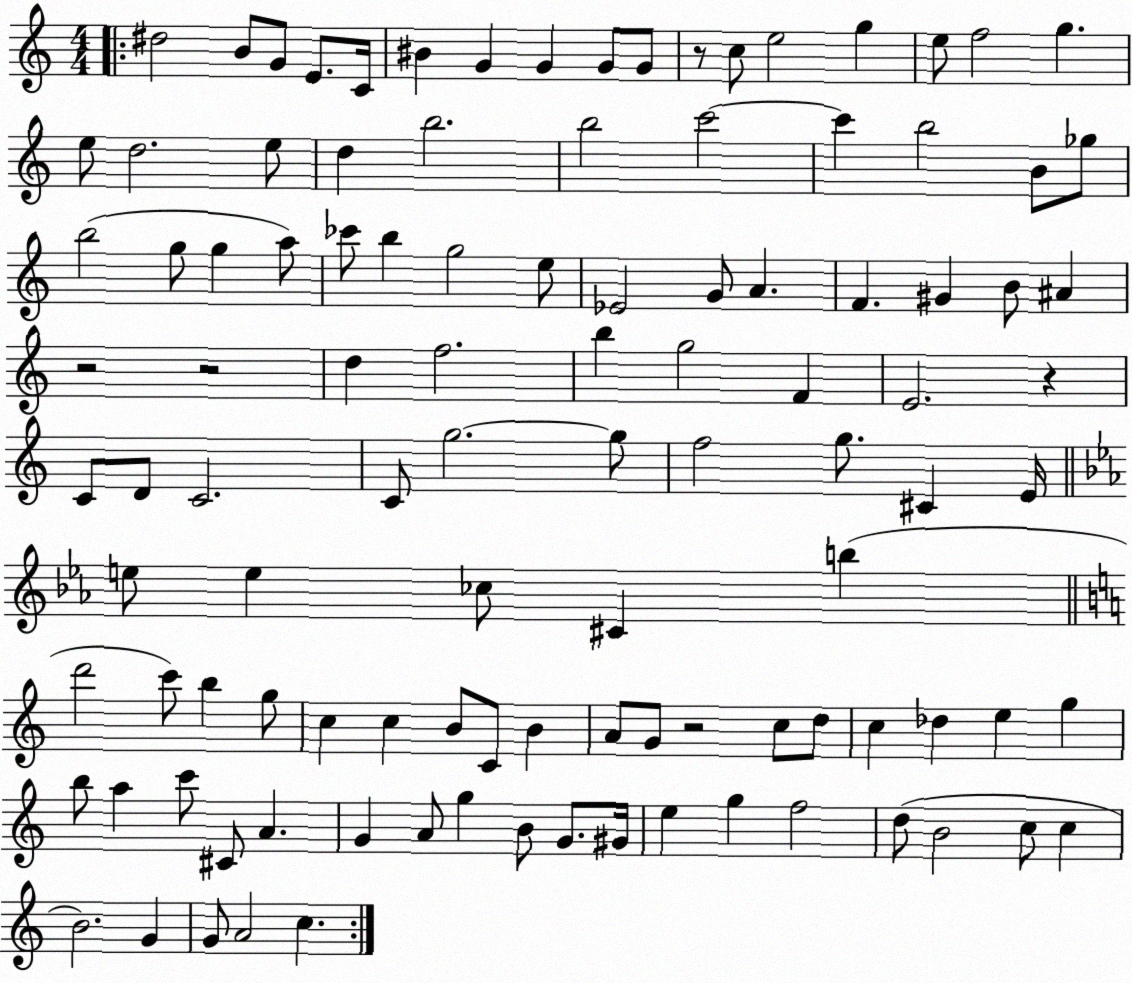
X:1
T:
M:4/4
L:1/8
K:C
|: ^d4 B G E3/2 C/2 | ^B2 G2 G2 G G | z c e4 g2 | e f4 g3 |
e d6 e | d2 b6 | b4 c'4- | c'2 b4 B _g |
(b4 g g2 a) | _c' b2 g4 e | _E4 G A3 | F3 ^G2 B ^A2 |
z4 z4 | d2 f6 | b2 g4 F2 | E6 z2 |
C D C6 | C g6- g | f4 g3/2 ^C2 E/2 ||
K:Cm
=e =e2 _c ^C2 (=b2 ||
K:Am
d'4 c') b2 g | c2 c2 B C B2 | A G z4 c d | c2 _d2 e2 g2 |
b a2 c' ^C A3 | G2 A g2 B G3/2 ^G/2 | e2 g2 f4 | (d B4 c c2 |
B6) G2 | G A4 c3 :|